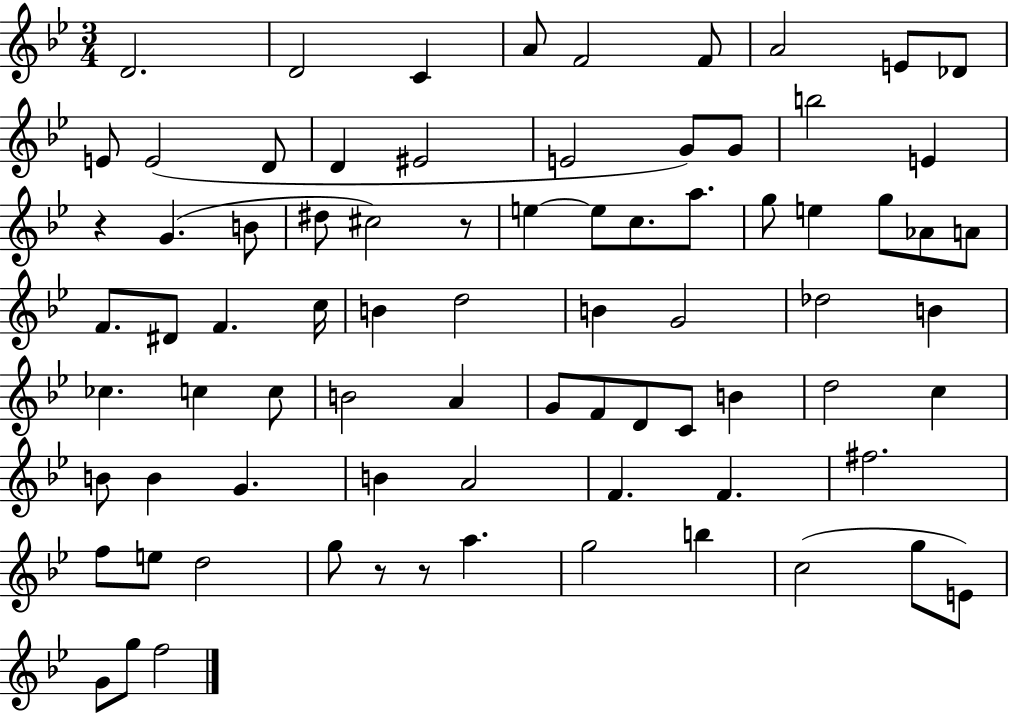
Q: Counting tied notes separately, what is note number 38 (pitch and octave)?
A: D5